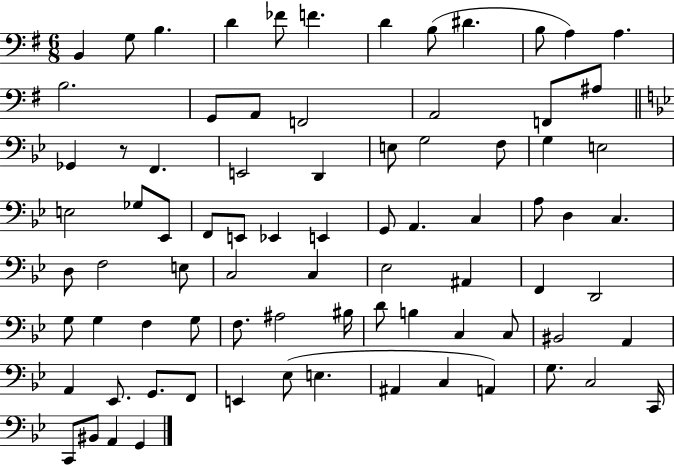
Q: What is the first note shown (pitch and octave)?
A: B2